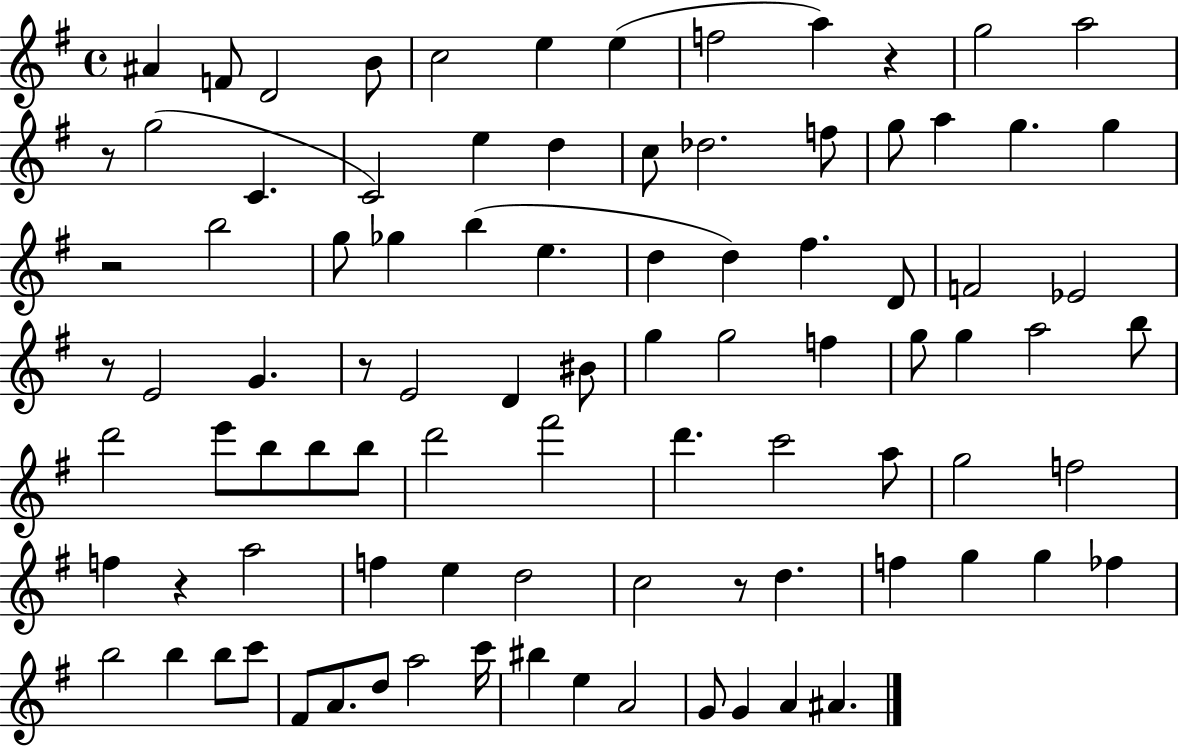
X:1
T:
M:C
L:1/8
K:G
^A2 =F D4 B | c4 e2 (e2 | =f4 a2) z2 | g4 a4 |
z (g4 C3 | C4) e2 d2 | c _d6 =f | g a2 g3 g2 |
z4 b4 | g _g2 (b2 e3 | d2 d2) f3 D | =F4 _E4 |
z E4 G3 | z E4 D2 ^B | g2 g4 =f2 | g g2 a4 b |
d'4 e' b b b | d'4 f'4 | d'3 c'4 a | g4 =f4 |
=f2 z2 a4 | =f2 e2 d4 | c4 z d3 | =f2 g2 g2 _f2 |
b4 b2 b c' | F A3/2 d a4 c'/2 | ^b2 e2 A4 | G G2 A2 ^A3 |]